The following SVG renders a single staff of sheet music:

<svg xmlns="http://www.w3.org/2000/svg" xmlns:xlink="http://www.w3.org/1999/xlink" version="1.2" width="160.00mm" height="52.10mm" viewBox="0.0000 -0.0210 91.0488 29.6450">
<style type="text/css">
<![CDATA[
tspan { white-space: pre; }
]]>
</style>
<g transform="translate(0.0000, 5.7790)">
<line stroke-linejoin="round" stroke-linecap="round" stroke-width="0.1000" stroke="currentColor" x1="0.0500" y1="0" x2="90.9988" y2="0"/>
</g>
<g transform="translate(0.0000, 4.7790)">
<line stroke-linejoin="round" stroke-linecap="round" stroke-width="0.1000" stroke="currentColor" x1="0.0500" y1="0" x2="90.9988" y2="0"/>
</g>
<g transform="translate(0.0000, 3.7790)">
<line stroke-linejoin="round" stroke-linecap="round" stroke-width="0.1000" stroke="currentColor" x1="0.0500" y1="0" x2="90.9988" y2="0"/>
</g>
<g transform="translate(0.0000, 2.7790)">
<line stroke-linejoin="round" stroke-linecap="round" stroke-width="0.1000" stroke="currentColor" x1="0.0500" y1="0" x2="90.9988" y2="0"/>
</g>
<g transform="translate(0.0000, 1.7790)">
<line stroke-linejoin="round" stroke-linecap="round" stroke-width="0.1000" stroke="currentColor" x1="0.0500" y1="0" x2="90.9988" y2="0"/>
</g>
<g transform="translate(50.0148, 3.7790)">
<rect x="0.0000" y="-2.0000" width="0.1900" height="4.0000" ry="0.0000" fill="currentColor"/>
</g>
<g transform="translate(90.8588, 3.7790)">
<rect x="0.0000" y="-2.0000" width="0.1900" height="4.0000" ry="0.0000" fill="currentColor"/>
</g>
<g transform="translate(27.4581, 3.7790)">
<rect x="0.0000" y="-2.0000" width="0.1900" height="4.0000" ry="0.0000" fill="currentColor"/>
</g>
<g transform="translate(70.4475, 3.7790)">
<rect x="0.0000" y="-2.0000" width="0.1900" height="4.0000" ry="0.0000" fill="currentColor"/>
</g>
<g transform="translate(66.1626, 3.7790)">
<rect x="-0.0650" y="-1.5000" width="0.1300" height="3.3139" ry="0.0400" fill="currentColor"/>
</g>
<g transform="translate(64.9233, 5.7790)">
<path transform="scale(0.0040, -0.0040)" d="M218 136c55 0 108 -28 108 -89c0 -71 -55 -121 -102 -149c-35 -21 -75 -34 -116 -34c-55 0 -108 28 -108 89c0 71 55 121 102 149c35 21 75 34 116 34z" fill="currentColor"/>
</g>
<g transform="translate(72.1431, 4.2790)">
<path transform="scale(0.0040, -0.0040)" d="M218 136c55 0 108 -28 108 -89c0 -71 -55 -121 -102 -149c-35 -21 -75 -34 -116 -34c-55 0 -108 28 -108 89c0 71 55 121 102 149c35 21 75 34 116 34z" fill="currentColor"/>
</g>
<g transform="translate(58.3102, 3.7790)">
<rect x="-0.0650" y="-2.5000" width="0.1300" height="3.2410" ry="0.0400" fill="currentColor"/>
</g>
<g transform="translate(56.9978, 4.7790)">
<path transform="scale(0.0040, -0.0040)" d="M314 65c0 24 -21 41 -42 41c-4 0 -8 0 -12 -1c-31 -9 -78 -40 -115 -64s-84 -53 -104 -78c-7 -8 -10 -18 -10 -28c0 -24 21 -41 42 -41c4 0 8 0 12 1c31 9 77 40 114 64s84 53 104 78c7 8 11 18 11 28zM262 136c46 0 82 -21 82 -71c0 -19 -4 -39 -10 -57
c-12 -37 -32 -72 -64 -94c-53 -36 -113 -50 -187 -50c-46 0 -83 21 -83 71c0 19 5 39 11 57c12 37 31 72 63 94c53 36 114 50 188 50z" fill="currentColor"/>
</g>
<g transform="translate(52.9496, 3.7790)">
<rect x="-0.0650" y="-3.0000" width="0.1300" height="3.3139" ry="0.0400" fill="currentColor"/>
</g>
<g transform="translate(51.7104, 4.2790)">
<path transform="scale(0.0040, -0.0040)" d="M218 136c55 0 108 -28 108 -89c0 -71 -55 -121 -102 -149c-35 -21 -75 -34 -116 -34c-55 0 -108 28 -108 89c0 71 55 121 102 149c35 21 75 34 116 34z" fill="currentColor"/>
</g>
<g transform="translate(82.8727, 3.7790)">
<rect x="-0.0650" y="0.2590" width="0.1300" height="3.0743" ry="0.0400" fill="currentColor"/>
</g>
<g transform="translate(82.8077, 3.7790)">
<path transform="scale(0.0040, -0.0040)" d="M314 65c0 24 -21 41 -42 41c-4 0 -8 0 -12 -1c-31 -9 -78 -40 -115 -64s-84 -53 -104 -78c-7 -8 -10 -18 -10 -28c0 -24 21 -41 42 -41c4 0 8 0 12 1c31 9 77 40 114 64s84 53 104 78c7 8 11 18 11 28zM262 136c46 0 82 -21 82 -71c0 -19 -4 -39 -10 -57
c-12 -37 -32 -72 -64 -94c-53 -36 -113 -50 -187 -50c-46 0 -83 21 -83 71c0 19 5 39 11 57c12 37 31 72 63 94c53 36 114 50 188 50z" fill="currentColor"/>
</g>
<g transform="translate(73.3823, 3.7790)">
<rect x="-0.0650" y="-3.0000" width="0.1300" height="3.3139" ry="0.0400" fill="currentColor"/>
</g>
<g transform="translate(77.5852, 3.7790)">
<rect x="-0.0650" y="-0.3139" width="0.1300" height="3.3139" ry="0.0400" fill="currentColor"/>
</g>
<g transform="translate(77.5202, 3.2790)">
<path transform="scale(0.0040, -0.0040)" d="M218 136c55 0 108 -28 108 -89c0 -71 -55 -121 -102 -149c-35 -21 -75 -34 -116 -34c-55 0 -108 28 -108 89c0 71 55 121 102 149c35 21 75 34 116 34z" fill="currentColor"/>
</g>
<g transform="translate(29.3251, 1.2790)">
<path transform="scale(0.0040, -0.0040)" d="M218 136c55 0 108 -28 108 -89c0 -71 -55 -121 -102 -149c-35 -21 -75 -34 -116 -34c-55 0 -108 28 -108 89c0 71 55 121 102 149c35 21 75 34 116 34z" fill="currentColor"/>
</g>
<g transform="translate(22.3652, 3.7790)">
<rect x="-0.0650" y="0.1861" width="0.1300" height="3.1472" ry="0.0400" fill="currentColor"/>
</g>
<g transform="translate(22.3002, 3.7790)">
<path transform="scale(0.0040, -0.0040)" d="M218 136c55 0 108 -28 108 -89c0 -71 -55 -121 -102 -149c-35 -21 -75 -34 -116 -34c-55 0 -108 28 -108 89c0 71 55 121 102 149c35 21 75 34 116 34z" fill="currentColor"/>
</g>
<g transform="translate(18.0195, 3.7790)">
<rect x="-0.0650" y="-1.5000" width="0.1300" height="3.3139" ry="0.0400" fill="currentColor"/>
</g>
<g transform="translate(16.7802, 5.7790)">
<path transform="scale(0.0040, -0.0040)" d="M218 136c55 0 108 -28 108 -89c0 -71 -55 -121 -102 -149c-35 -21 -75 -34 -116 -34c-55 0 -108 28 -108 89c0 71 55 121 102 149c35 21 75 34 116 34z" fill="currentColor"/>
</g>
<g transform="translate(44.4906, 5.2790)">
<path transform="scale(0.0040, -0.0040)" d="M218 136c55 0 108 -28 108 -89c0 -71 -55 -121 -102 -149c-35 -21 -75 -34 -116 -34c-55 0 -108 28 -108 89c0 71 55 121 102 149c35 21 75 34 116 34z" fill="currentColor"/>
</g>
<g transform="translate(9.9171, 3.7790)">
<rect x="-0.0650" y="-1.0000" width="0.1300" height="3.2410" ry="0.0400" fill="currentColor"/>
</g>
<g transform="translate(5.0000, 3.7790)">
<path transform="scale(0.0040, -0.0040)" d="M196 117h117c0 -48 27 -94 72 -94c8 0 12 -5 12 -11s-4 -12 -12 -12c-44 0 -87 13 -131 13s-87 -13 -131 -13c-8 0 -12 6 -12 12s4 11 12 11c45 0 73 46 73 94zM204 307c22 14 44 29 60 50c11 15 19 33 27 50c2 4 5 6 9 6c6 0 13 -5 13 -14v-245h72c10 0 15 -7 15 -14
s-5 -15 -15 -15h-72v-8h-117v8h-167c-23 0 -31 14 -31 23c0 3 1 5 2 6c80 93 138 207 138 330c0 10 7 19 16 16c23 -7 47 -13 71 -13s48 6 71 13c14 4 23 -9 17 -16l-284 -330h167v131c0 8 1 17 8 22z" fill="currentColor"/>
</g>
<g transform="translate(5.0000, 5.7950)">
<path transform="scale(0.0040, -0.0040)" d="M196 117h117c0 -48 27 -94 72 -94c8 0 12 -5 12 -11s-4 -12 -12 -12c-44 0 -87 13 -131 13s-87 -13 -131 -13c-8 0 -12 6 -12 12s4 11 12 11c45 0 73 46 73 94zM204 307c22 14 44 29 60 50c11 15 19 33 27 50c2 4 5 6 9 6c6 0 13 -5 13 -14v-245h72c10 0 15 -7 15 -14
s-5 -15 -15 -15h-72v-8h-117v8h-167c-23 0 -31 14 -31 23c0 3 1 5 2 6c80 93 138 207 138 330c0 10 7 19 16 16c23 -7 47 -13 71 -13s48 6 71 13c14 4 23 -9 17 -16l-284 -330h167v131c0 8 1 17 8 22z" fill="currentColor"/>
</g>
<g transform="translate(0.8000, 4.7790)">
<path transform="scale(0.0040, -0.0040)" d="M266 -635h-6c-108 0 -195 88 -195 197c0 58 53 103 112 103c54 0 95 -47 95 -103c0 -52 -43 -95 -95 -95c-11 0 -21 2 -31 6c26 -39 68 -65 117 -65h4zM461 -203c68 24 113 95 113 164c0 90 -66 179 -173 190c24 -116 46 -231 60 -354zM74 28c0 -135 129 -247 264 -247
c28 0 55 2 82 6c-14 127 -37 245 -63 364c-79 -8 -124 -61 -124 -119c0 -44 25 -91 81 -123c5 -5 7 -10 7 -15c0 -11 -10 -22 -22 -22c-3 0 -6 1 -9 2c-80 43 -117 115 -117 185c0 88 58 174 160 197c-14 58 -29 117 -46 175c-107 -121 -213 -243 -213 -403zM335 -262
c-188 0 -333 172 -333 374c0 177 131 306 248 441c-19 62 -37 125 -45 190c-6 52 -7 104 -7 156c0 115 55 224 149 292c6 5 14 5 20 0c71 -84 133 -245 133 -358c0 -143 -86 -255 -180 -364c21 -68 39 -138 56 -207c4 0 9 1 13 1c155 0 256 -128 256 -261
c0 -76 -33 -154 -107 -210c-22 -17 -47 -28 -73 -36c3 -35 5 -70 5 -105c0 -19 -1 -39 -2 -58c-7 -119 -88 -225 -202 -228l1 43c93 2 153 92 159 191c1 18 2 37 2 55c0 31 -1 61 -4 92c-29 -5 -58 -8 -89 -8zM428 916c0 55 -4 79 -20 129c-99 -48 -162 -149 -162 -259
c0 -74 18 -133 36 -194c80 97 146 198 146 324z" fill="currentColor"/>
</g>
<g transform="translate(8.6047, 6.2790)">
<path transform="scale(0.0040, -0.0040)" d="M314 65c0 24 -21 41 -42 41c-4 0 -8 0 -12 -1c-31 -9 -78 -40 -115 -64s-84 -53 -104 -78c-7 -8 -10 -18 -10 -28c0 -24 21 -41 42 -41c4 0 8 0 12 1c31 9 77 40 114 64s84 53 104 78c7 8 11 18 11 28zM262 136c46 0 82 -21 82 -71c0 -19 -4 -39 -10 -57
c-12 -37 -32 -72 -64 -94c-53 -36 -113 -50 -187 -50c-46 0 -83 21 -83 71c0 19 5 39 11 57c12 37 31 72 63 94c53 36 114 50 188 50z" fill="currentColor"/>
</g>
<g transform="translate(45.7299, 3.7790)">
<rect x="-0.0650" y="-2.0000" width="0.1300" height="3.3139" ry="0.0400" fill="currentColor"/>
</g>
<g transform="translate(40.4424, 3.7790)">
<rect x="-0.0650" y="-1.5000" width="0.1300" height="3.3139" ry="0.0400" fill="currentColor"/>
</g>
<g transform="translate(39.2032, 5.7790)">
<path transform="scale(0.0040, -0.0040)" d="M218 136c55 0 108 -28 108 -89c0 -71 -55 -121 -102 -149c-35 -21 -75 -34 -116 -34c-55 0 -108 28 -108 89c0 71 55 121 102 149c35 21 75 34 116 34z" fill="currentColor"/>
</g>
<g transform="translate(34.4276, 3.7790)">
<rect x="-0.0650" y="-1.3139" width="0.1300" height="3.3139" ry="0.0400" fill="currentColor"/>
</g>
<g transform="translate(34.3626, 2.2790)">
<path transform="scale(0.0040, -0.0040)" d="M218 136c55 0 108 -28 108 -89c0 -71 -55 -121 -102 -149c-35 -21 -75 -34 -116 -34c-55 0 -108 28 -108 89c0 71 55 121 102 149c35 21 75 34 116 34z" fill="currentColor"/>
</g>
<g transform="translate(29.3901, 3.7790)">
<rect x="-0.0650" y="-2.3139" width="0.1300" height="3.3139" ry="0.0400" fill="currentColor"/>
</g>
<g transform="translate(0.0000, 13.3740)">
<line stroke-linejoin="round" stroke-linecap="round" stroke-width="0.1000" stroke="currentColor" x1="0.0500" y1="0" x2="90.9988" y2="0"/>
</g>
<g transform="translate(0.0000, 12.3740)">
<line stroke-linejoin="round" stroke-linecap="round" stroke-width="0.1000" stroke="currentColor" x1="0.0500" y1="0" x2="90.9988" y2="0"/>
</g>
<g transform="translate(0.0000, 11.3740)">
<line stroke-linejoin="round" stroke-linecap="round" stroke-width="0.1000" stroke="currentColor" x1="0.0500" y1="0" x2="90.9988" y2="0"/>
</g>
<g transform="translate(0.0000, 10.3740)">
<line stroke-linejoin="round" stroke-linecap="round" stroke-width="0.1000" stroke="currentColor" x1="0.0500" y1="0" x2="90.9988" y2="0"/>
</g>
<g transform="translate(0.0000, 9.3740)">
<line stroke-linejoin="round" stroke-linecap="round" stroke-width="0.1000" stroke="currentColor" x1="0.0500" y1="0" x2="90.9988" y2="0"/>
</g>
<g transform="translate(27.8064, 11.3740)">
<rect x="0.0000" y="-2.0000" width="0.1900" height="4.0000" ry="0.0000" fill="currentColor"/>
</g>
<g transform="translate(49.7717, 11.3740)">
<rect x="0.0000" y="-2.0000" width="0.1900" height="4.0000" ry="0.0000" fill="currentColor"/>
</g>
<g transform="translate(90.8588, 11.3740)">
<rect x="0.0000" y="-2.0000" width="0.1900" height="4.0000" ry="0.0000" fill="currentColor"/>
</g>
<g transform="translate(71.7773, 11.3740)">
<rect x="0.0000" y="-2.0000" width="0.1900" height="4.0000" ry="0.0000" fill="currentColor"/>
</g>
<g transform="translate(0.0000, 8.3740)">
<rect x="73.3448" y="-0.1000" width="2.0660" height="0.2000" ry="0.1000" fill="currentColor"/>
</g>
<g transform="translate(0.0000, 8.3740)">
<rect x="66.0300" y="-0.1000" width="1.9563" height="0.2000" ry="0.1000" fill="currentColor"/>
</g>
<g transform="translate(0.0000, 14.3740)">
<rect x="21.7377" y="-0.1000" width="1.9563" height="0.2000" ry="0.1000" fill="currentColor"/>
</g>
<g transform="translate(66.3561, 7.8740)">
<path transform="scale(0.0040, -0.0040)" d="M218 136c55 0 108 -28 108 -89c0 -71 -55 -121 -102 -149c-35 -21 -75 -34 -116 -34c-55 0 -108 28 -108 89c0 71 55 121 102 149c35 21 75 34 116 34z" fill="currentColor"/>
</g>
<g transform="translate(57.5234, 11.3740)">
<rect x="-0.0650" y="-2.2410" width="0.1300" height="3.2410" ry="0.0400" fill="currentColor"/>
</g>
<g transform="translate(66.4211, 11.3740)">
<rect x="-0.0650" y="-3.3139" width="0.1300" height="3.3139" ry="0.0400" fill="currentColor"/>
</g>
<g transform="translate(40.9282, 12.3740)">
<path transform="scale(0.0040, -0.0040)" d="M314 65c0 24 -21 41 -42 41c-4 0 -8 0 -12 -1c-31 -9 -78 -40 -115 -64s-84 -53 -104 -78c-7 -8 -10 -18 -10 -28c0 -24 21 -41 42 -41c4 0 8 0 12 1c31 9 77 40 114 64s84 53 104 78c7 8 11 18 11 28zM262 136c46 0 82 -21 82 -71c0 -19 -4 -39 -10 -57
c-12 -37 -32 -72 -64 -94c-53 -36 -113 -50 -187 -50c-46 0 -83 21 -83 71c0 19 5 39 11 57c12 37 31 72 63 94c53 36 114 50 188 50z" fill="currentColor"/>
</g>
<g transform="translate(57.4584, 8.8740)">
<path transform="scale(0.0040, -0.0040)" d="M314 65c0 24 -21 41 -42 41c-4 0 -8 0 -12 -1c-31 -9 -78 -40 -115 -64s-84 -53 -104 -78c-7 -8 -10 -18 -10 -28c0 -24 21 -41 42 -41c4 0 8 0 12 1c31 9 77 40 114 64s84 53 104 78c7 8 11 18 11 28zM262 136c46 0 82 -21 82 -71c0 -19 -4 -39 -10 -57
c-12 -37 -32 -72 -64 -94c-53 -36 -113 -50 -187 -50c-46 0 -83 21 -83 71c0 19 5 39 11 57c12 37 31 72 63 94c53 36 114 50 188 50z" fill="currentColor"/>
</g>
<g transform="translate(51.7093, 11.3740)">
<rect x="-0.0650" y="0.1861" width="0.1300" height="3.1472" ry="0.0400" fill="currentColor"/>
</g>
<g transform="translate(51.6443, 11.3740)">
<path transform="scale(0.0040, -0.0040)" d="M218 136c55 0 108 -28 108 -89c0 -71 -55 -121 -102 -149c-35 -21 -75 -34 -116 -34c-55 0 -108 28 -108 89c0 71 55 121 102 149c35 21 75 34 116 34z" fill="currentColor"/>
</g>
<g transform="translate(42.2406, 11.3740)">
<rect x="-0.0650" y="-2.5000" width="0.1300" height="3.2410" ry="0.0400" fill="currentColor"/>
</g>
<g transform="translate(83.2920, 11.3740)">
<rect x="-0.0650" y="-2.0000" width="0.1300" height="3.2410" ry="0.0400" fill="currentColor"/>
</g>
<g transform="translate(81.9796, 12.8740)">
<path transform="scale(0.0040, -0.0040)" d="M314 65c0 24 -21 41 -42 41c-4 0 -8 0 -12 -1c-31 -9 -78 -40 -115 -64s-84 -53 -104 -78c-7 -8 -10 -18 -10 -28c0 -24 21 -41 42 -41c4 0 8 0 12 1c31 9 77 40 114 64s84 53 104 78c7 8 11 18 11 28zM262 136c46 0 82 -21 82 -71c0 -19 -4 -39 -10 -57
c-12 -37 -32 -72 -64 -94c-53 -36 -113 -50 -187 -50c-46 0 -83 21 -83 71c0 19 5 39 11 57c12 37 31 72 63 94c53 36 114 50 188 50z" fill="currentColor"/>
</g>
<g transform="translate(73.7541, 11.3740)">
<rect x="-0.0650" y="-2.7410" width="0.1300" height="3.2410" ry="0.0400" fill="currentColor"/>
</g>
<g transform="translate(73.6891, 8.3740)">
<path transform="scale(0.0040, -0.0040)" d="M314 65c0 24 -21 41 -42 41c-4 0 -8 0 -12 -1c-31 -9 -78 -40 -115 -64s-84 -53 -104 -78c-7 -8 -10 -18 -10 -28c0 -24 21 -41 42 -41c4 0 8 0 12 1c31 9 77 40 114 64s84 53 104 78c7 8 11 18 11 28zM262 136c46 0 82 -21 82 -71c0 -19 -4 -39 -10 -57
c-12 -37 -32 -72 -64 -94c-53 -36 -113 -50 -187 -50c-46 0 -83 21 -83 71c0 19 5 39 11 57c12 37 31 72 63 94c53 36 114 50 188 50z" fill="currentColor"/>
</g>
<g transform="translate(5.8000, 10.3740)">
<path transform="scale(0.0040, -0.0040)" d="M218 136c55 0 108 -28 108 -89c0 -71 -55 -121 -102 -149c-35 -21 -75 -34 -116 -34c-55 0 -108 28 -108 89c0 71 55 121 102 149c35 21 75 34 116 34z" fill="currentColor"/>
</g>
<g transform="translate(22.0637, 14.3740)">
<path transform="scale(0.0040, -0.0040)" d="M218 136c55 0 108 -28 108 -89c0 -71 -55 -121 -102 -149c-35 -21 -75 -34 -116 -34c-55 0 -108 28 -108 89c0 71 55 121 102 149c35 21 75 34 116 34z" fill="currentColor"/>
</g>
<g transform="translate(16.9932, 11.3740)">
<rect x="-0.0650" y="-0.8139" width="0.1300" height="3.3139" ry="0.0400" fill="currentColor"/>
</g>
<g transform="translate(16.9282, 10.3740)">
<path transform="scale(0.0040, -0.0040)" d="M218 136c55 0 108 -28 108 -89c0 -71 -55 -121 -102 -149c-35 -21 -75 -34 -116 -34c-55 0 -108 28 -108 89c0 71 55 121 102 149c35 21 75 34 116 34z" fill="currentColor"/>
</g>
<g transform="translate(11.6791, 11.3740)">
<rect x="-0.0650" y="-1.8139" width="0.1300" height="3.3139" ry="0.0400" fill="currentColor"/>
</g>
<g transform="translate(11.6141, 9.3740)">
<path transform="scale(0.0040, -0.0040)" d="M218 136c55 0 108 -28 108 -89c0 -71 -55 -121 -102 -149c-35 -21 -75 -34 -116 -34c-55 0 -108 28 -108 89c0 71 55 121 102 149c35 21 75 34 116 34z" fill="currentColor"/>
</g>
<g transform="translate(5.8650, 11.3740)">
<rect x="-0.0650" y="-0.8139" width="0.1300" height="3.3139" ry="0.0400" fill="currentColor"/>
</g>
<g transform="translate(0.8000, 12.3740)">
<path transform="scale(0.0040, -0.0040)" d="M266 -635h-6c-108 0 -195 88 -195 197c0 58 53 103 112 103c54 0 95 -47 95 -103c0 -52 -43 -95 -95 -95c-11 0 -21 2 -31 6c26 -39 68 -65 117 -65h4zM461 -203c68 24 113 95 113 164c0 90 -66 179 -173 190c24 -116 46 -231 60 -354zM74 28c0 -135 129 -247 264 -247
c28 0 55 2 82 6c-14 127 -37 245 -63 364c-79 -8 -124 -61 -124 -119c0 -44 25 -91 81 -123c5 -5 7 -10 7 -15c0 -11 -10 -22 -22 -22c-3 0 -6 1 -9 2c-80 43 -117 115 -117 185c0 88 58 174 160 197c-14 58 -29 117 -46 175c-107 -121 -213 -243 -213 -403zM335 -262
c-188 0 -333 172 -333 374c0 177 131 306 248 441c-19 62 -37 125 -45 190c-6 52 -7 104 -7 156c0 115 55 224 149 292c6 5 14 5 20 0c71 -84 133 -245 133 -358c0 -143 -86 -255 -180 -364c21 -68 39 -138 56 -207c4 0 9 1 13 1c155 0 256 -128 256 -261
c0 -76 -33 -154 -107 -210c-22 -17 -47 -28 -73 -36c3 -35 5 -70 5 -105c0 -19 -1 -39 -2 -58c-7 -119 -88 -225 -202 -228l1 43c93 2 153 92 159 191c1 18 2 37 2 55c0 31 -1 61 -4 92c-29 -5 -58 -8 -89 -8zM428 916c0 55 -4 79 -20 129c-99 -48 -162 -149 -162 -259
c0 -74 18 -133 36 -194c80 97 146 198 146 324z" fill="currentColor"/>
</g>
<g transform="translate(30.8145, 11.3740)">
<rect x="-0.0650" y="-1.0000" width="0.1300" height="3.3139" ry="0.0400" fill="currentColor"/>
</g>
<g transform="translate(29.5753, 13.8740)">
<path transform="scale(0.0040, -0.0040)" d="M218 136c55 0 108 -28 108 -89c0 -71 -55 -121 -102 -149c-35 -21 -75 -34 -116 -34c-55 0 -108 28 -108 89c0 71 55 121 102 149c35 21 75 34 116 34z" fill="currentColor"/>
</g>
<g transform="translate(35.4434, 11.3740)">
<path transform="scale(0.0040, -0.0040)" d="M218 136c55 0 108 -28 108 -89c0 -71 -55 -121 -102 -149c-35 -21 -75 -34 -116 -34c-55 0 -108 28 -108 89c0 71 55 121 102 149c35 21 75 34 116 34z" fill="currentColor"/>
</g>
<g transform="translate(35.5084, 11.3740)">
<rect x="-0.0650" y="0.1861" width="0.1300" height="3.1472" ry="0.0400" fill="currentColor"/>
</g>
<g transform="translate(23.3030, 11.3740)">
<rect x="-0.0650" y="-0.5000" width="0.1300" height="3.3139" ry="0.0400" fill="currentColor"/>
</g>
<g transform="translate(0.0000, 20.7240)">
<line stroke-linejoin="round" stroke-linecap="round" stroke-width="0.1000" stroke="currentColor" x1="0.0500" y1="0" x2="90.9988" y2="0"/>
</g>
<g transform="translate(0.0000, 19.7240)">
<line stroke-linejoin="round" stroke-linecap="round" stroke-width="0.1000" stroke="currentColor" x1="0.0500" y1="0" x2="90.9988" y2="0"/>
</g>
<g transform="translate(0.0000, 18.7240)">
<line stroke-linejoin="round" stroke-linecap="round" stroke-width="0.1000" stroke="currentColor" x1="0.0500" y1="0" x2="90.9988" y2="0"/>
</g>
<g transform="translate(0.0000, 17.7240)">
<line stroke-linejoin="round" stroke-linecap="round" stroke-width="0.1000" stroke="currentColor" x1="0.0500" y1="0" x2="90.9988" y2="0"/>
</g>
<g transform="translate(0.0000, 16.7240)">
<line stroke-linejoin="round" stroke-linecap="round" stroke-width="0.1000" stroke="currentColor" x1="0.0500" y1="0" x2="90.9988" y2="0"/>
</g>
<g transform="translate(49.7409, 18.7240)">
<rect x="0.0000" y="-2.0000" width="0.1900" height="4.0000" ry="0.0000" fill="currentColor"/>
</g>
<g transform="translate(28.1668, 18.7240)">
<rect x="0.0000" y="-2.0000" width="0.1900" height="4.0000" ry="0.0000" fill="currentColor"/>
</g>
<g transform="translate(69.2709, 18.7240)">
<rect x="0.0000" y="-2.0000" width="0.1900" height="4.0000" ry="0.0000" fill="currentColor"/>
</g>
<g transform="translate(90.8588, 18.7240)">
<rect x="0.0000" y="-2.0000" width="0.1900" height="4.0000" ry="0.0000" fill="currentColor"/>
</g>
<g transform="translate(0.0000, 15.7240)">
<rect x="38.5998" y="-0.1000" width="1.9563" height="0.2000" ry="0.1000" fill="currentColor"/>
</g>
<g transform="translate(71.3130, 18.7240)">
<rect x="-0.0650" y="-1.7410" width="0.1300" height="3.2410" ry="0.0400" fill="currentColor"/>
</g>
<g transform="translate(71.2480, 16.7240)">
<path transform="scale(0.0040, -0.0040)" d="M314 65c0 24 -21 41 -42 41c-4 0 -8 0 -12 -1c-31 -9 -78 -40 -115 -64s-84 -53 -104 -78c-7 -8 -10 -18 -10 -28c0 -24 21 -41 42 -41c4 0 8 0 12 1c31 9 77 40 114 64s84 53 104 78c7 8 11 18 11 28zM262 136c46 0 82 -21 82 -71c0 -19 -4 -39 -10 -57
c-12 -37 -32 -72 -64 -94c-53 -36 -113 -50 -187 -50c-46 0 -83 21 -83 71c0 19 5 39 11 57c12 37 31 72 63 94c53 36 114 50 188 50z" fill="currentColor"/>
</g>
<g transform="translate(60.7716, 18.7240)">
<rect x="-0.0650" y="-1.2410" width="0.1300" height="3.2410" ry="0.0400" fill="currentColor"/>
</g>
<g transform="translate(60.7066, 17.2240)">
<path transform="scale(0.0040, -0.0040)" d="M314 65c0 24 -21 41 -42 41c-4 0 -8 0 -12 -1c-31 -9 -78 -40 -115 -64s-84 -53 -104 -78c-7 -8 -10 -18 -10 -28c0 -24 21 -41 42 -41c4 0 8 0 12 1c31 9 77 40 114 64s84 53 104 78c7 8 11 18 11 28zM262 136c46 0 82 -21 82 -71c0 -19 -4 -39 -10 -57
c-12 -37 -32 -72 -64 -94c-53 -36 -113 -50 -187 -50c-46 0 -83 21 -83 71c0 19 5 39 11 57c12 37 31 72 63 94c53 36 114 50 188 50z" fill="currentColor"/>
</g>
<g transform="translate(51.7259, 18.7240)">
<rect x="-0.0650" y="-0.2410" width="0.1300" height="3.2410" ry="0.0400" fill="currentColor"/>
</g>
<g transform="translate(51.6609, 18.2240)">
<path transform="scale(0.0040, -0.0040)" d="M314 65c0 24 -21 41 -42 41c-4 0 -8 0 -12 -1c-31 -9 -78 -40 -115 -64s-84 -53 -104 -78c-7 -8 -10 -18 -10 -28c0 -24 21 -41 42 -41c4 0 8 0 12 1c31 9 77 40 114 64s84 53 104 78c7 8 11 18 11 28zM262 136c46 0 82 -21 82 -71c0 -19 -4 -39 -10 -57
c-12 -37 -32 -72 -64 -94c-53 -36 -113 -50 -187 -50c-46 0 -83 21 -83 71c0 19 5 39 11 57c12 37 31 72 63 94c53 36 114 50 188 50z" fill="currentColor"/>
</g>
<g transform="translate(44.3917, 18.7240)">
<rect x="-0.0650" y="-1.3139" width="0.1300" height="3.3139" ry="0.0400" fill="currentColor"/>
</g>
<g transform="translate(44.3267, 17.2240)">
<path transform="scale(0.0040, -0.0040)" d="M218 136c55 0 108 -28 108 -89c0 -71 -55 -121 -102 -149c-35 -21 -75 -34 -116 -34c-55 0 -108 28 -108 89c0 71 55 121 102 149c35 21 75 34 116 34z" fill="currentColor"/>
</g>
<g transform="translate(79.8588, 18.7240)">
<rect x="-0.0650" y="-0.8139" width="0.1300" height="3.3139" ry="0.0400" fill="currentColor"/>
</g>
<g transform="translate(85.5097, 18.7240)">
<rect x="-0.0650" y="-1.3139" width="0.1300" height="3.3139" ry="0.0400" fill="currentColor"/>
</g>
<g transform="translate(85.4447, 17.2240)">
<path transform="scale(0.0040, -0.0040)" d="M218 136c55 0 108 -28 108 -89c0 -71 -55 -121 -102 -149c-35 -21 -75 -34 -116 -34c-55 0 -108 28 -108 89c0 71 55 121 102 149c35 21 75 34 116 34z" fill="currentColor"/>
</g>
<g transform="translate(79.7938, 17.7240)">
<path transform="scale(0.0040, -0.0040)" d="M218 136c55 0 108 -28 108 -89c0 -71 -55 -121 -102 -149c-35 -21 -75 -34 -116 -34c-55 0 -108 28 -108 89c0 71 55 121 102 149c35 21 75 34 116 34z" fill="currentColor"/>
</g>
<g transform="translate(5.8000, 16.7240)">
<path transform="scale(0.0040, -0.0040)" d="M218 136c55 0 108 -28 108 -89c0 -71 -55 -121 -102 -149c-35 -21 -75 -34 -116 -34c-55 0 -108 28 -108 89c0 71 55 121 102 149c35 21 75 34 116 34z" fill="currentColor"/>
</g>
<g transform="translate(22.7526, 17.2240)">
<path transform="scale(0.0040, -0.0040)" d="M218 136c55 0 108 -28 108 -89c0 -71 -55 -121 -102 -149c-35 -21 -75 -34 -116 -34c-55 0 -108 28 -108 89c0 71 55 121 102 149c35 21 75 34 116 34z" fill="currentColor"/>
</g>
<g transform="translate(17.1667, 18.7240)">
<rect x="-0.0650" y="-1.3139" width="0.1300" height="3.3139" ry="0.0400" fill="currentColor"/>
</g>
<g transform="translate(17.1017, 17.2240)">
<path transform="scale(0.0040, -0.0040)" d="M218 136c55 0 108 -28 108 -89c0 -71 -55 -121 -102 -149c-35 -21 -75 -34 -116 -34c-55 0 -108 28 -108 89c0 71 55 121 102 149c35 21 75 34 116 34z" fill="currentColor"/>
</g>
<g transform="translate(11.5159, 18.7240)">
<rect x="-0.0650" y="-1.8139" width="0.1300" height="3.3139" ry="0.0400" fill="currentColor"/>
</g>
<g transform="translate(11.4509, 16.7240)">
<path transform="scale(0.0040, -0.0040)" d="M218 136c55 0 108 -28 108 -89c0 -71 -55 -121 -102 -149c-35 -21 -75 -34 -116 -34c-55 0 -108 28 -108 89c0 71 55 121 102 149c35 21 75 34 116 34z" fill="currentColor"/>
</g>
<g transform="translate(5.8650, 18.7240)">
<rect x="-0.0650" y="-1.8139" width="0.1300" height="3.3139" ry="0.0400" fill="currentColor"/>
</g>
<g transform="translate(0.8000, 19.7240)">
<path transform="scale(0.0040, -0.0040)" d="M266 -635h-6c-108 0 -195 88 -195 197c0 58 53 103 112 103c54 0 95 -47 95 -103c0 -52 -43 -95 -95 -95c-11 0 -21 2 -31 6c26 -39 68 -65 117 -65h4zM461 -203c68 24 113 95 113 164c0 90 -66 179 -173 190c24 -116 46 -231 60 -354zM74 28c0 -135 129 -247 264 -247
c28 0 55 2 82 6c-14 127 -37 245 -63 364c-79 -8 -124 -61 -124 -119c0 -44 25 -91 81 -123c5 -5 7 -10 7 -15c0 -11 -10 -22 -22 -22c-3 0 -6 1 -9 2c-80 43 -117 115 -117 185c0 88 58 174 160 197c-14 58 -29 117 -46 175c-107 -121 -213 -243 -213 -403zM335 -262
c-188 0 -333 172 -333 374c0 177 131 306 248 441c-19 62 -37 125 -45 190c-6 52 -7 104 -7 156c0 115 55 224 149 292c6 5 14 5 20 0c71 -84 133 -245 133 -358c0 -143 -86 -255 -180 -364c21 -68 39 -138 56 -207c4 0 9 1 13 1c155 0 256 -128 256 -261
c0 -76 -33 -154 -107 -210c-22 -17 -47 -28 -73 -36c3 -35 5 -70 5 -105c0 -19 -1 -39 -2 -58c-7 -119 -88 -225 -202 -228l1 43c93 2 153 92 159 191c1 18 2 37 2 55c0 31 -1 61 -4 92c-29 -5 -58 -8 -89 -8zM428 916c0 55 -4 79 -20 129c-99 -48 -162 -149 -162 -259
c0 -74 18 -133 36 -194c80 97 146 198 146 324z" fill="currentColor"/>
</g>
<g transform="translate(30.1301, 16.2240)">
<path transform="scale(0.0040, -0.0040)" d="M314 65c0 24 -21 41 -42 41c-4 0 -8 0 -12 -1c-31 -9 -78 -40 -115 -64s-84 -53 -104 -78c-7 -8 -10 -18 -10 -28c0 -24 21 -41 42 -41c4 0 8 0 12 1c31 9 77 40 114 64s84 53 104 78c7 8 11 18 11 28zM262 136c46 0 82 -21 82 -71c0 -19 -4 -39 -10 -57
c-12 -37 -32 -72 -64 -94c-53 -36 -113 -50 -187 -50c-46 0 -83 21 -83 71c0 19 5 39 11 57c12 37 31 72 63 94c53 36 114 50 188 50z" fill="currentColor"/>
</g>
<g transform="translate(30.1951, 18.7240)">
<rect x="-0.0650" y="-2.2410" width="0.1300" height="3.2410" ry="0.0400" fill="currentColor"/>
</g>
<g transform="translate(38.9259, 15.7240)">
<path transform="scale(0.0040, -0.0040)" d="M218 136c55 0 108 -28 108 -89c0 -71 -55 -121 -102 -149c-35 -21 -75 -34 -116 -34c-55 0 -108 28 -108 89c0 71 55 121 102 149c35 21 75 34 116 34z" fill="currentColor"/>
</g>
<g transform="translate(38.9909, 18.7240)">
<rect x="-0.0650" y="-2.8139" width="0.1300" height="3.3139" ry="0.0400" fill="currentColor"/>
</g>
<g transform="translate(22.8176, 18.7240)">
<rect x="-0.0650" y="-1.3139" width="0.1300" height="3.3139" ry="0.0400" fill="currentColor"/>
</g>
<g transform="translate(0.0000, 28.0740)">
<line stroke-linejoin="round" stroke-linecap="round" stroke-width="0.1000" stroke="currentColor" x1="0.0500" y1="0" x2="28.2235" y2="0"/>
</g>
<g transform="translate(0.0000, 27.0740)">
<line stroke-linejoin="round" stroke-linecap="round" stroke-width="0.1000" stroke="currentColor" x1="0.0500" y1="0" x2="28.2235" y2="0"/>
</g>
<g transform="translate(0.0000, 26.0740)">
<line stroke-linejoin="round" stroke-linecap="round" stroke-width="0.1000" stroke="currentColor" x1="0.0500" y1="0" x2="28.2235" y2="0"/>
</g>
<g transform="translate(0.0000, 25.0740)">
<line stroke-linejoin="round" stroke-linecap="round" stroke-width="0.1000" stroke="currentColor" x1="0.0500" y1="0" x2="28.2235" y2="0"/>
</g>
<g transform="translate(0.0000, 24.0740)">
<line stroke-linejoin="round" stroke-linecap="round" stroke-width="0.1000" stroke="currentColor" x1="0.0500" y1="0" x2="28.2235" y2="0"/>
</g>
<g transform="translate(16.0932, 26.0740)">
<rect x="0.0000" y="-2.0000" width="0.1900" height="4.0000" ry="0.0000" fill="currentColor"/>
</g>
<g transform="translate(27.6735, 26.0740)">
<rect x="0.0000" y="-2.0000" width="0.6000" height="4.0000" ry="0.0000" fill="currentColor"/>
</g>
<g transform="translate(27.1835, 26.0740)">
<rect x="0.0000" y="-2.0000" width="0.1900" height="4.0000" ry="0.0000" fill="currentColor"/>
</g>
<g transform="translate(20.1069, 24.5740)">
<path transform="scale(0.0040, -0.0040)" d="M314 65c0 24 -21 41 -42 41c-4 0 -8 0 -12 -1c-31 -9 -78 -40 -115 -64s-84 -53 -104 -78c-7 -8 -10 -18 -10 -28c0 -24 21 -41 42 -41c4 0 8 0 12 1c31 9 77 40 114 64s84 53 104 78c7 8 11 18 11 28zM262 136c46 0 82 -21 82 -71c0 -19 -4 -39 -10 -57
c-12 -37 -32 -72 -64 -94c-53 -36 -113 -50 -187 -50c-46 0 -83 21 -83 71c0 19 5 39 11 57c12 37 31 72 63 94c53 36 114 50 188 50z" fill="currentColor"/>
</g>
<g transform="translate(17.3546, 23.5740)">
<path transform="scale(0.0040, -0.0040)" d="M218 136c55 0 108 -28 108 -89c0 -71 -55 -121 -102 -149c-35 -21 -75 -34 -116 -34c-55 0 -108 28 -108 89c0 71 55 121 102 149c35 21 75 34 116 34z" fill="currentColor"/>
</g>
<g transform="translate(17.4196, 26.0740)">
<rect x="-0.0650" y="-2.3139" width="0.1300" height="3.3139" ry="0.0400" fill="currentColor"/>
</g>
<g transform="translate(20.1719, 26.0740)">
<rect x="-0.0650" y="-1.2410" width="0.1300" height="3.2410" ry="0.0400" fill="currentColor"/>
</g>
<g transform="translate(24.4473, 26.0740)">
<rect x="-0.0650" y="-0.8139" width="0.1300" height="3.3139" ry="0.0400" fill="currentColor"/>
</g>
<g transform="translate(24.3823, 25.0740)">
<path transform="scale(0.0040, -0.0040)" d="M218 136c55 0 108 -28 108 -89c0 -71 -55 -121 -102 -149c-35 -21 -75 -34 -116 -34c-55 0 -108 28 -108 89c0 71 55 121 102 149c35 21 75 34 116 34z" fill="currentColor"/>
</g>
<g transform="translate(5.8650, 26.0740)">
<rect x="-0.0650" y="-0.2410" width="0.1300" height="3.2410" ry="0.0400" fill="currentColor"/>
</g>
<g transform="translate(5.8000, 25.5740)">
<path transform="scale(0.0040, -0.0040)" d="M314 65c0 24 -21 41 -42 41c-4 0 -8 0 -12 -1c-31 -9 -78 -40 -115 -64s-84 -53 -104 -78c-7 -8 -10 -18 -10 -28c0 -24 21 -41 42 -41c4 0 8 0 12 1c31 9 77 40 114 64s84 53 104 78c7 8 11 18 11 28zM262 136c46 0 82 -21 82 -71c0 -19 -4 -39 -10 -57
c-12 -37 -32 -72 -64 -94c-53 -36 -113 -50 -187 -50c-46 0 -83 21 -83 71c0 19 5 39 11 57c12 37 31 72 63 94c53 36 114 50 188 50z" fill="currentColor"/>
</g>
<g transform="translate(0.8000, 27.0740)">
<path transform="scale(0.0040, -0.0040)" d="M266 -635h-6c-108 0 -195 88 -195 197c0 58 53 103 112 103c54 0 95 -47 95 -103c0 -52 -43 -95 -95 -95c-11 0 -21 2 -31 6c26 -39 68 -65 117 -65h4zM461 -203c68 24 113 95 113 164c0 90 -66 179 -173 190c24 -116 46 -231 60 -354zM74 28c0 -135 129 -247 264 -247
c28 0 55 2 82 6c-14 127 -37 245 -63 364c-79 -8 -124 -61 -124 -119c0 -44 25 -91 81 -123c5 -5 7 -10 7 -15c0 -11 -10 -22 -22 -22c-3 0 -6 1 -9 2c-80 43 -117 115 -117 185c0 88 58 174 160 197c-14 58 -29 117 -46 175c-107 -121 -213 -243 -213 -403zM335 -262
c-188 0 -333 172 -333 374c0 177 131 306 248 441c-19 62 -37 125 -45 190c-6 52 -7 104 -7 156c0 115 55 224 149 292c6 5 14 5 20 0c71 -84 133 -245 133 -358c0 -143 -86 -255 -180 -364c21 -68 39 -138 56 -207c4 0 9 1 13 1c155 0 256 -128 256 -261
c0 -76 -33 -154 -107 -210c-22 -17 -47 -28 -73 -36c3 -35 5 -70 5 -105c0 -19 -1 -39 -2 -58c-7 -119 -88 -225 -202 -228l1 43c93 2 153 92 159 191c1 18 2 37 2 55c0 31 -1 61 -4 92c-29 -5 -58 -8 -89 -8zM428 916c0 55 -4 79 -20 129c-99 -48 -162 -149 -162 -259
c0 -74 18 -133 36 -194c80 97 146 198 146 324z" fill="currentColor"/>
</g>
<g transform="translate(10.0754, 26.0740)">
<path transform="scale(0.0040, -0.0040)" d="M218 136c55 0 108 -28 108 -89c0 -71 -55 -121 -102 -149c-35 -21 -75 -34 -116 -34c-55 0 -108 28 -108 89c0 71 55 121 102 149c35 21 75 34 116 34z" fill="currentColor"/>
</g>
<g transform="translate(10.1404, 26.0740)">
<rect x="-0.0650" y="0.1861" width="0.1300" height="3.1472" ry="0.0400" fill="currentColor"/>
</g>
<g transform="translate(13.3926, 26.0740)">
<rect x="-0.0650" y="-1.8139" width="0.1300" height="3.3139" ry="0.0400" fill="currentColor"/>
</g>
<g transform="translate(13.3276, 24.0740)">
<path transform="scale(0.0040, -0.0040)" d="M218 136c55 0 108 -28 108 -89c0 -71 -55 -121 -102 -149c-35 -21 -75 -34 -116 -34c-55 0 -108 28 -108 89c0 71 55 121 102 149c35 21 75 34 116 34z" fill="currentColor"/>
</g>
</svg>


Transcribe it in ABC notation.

X:1
T:
M:4/4
L:1/8
K:C
D4 E2 B2 | g2 e2 E2 F2 | A2 G4 E2 | A2 c2 B4 |
d2 f2 d2 C2 | D2 B2 G4 | B2 g4 b2 | a4 F4 |
f2 f2 e2 e2 | g4 a2 e2 | c4 e4 | f4 d2 e2 |
c4 B2 f2 | g2 e4 d2 |]